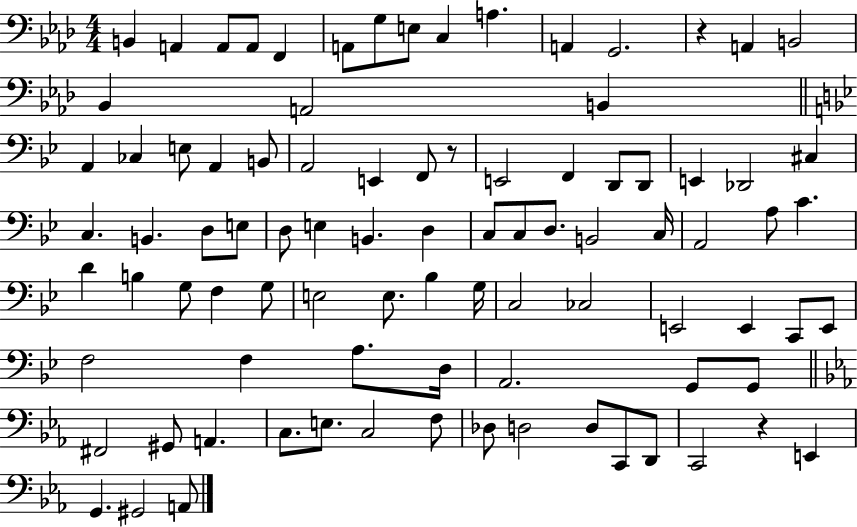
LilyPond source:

{
  \clef bass
  \numericTimeSignature
  \time 4/4
  \key aes \major
  b,4 a,4 a,8 a,8 f,4 | a,8 g8 e8 c4 a4. | a,4 g,2. | r4 a,4 b,2 | \break bes,4 a,2 b,4 | \bar "||" \break \key bes \major a,4 ces4 e8 a,4 b,8 | a,2 e,4 f,8 r8 | e,2 f,4 d,8 d,8 | e,4 des,2 cis4 | \break c4. b,4. d8 e8 | d8 e4 b,4. d4 | c8 c8 d8. b,2 c16 | a,2 a8 c'4. | \break d'4 b4 g8 f4 g8 | e2 e8. bes4 g16 | c2 ces2 | e,2 e,4 c,8 e,8 | \break f2 f4 a8. d16 | a,2. g,8 g,8 | \bar "||" \break \key c \minor fis,2 gis,8 a,4. | c8. e8. c2 f8 | des8 d2 d8 c,8 d,8 | c,2 r4 e,4 | \break g,4. gis,2 a,8 | \bar "|."
}